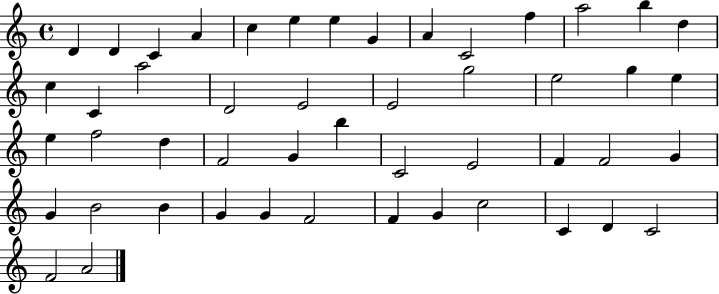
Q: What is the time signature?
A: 4/4